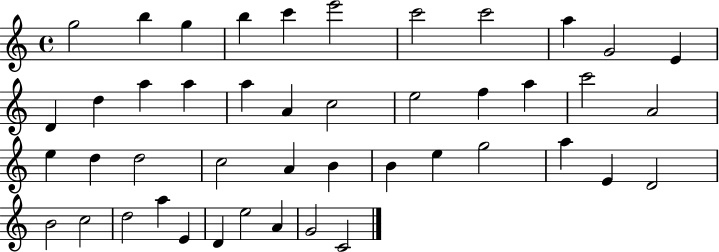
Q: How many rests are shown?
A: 0